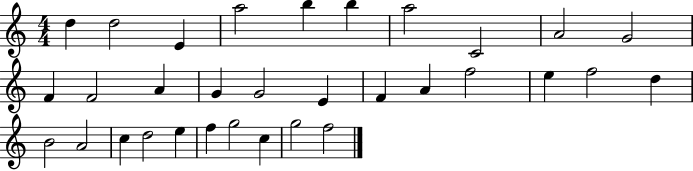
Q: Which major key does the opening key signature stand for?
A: C major